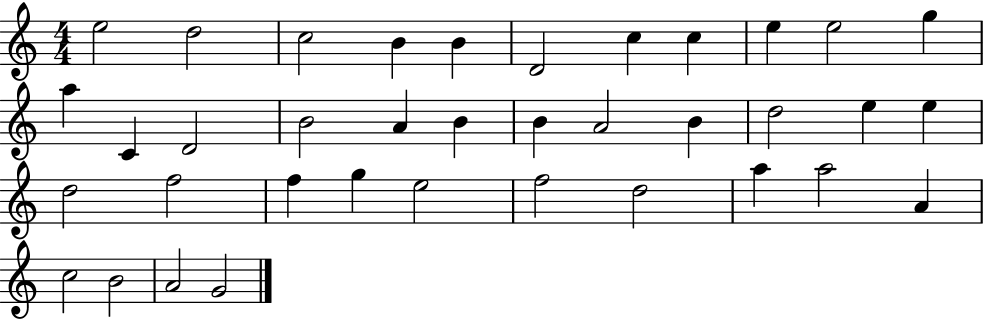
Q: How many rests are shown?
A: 0